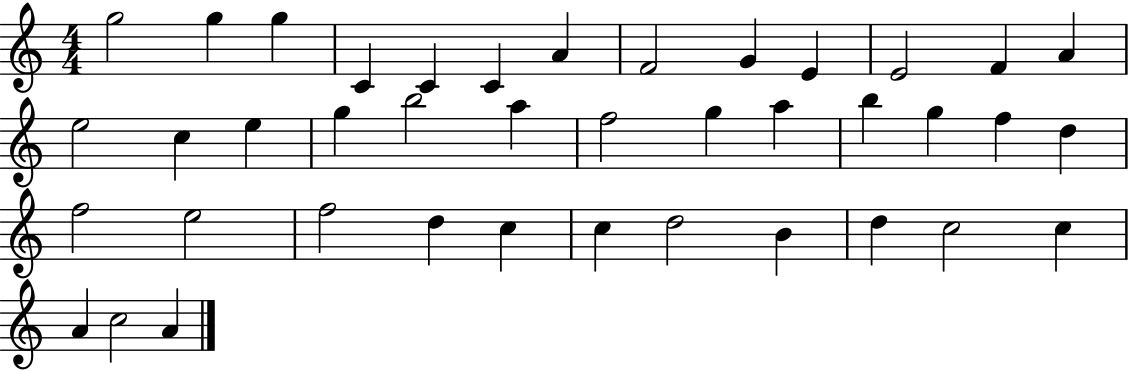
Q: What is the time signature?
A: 4/4